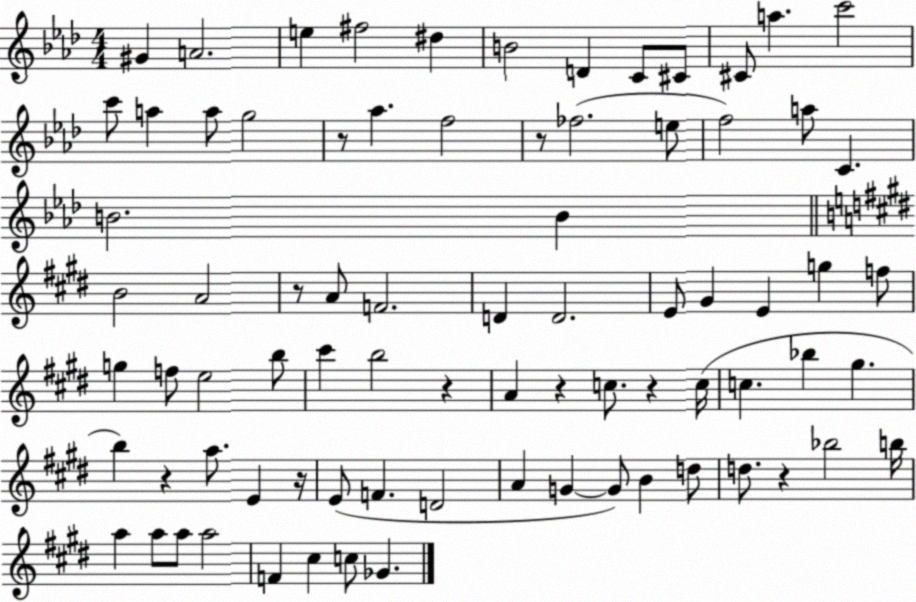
X:1
T:
M:4/4
L:1/8
K:Ab
^G2 =A6 | =e2 ^f4 ^d2 | =B4 =D2 C ^C | ^C =a3 =c'4 |
c' =a2 =a g4 | z a3 f4 | z (_f6 =e | f4) =a C3 |
=B6 =B2 ||
K:E
B4 A4 | z A =F6 | =D2 =D6 | E G2 E2 =g2 =f |
=g2 =f e4 b | c'2 b4 z2 | A2 z2 =c3/2 z2 (=c/2 | =c3 _b2 g3 |
b2) z2 a3/2 E2 z/2 | (E =F3 =D4 | A2 =G2- =G) B2 =d | =d3/2 z2 _b4 =b/2 |
a2 a a a4 | =F2 c2 =c _G3 |]